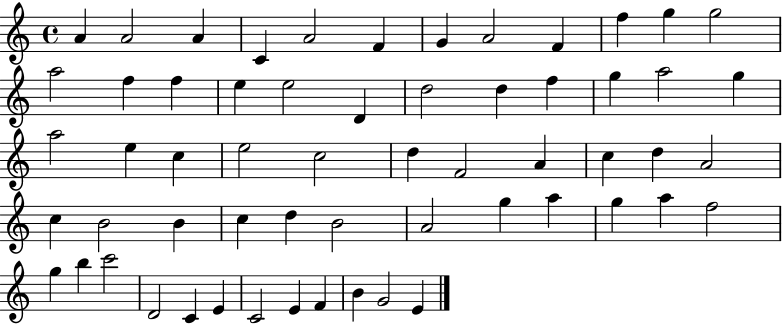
X:1
T:
M:C
L:1/8
K:C
A2 A4 A2 | C2 A4 F2 | G2 A4 F2 | f2 g2 g4 |
a4 f2 f2 | e2 e4 D2 | d4 d2 f2 | g2 a4 g2 |
a4 e2 c2 | e4 c4 | d2 F4 A2 | c2 d2 A4 |
c2 B4 B2 | c2 d2 B4 | A4 g2 a2 | g2 a2 f4 |
g2 b2 c'4 | D4 C2 E2 | C4 E2 F2 | B2 G4 E2 |]